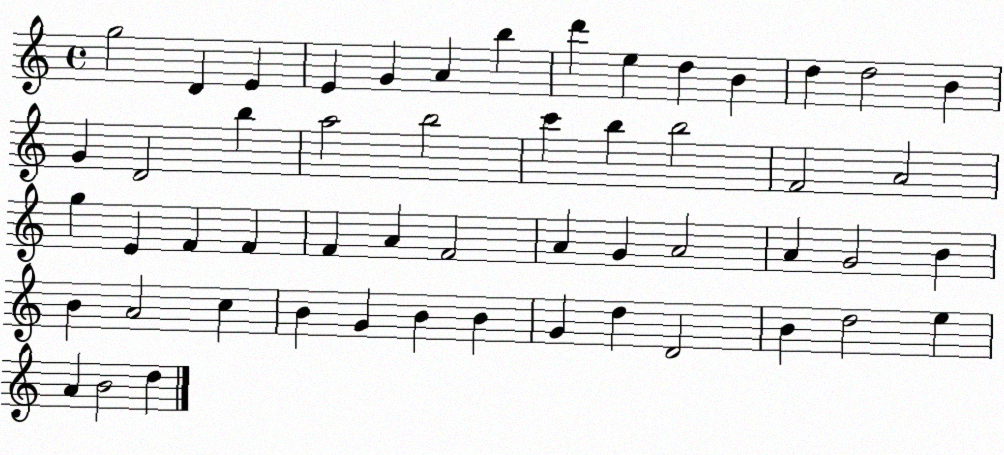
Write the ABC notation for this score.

X:1
T:
M:C
L:1/8
K:C
g4 D2 E2 | E2 G2 A2 b2 | d'2 e2 d2 B2 | d2 d4 B2 |
G2 D4 b2 | a4 b4 | c'2 b2 b4 | F4 A4 |
g2 E2 F2 F2 | F2 A2 F4 | A2 G2 A4 | A2 G4 B2 |
B2 A4 c2 | B2 G2 B2 B2 | G2 d2 D4 | B2 d4 e2 |
A2 B4 d2 |]